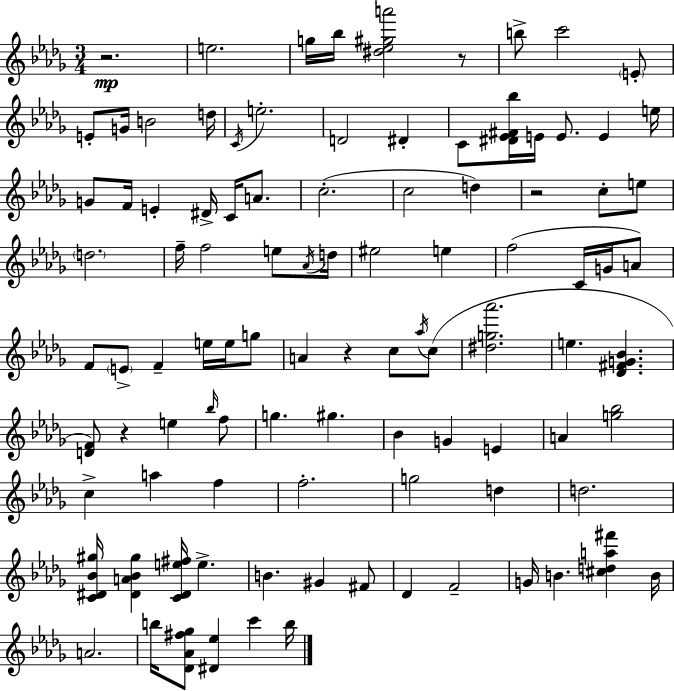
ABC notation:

X:1
T:
M:3/4
L:1/8
K:Bbm
!mp!z6 | =e6 | =g/2 b/2 [^de^g=a']4 z | !accent!=b c'4 .=E |
.=E =G/2 =B4 =d/2 | {/C/2} .=e6 | =D4 .^D2 | C [^DE^Fb]/2 =E/2 =E3/2 =E2 =e/2 |
=G F/2 .=E2 !accent!^D/2 C/2 =A3/2 | (.c6 | c4 =d2) | z4 .c =e |
=d6 | !tenuto!f/2 f4 =e {/A/2} =d/2 | ^e4 =e2 | (f4 C/2 =G/2 =A) |
F !accent!=E !tenuto!F2 =e/2 =e/2 =g | =A2 z2 c {/_a/2} (c | [^d=ga']6 | =e3 [D^F=GB]3 |
[=DF]) z2 =e2 {b/2} f | =g3 ^g3 | B2 =G2 =E2 | =A2 [=gb]4 |
!accent!c2 =a2 f2 | .f6 | =g4 =d2 | =d6 |
[C^DB^g]/2 [^D=AB^g]2 [C^D=e^f]/2 !accent!=e3 | =B3 ^G2 ^F | D2 !tenuto!F4 | =G/2 =B3 [^c=d=a^f']2 =B/2 |
=A6 | =b/2 [DA^fg] [^De]2 c'2 =b/2 |]